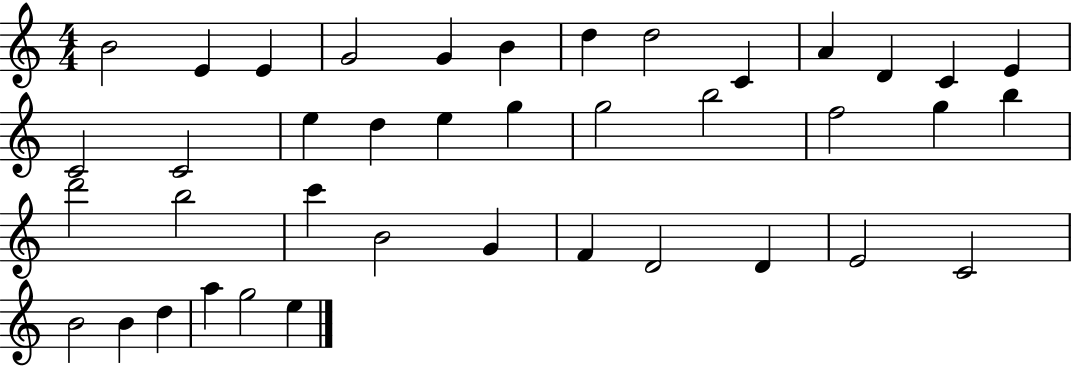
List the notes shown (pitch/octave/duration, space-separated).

B4/h E4/q E4/q G4/h G4/q B4/q D5/q D5/h C4/q A4/q D4/q C4/q E4/q C4/h C4/h E5/q D5/q E5/q G5/q G5/h B5/h F5/h G5/q B5/q D6/h B5/h C6/q B4/h G4/q F4/q D4/h D4/q E4/h C4/h B4/h B4/q D5/q A5/q G5/h E5/q